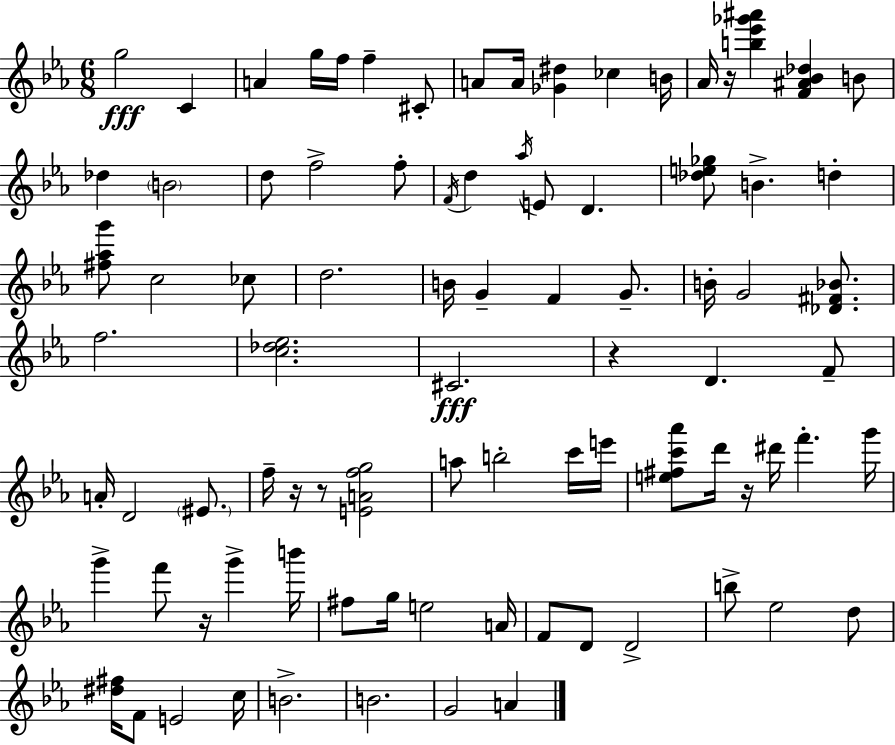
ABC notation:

X:1
T:
M:6/8
L:1/8
K:Eb
!fff!g4 C2 | =A2 g/2 f/2 !tenuto!f2 .^C | =A =A/2 [_G^d]2 _c2 =B/2 | A/2 z/2 [=be'_g'^a']2 [F^A_B_d]2 =B |
_d2 =B4 | d !accent!f4 .f | {/F/2} d2 {/a/2} =E D3 | [_d=e_g] !accent!=B3 .=d2 |
[^fag'] c4 _c | d6 | =B/2 !tenuto!G2 F2 !tenuto!G3/2 | .=B/2 G4 [_D^F_B]3/2 |
f6 | [c_de]6 | !fff!^C6 | z2 D3 !tenuto!F |
.=A/2 D4 ^E3/2 | !tenuto!f/2 z/2 z [=E=Afg]4 | =a .=b4 c'/2 =e'/2 | [=e^fc'a'] d'/2 z/2 ^d'/2 .=f'3 g'/2 |
!accent!g'2 f' z/2 !accent!g'2 =b'/2 | ^f g/2 =e4 =A/2 | F D !accent!D4 | !accent!=b e4 d |
[^d^f]/2 =F =E4 c/2 | !accent!=B6 | =B6 | G4 =A2 |]